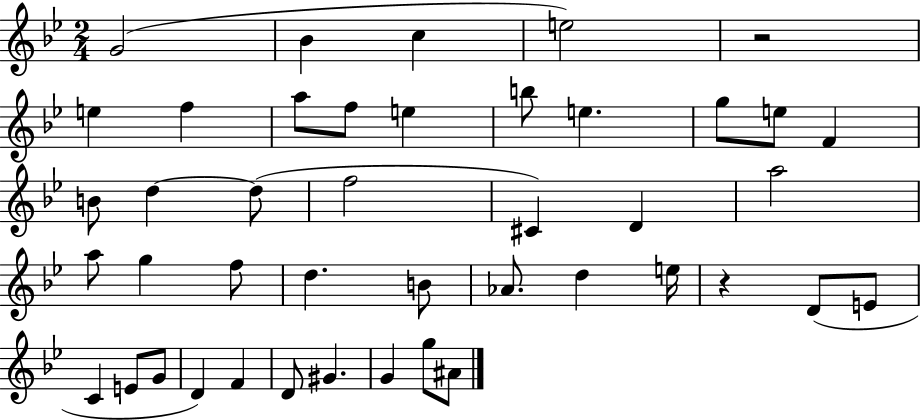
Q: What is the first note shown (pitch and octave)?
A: G4